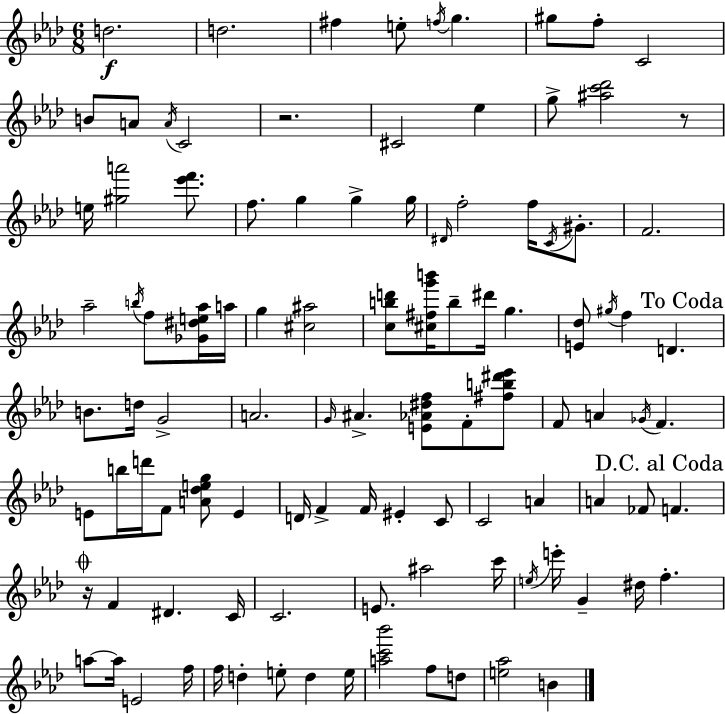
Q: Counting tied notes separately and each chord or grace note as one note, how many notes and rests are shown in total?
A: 104